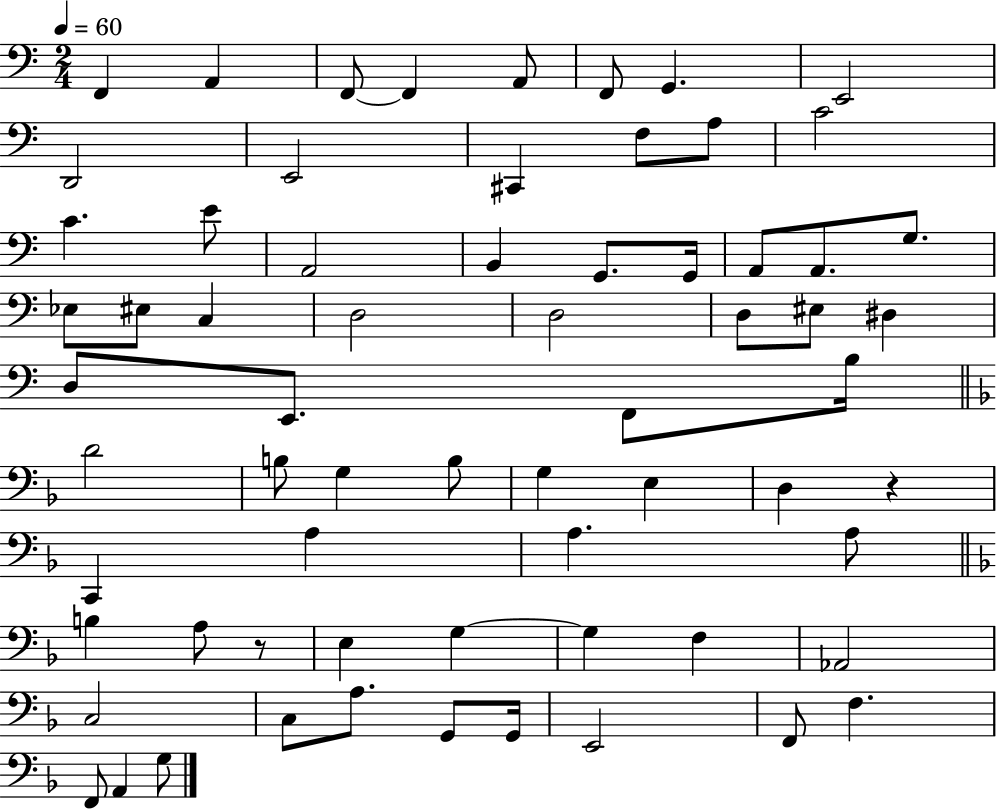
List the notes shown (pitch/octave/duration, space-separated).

F2/q A2/q F2/e F2/q A2/e F2/e G2/q. E2/h D2/h E2/h C#2/q F3/e A3/e C4/h C4/q. E4/e A2/h B2/q G2/e. G2/s A2/e A2/e. G3/e. Eb3/e E#3/e C3/q D3/h D3/h D3/e E#3/e D#3/q D3/e E2/e. F2/e B3/s D4/h B3/e G3/q B3/e G3/q E3/q D3/q R/q C2/q A3/q A3/q. A3/e B3/q A3/e R/e E3/q G3/q G3/q F3/q Ab2/h C3/h C3/e A3/e. G2/e G2/s E2/h F2/e F3/q. F2/e A2/q G3/e